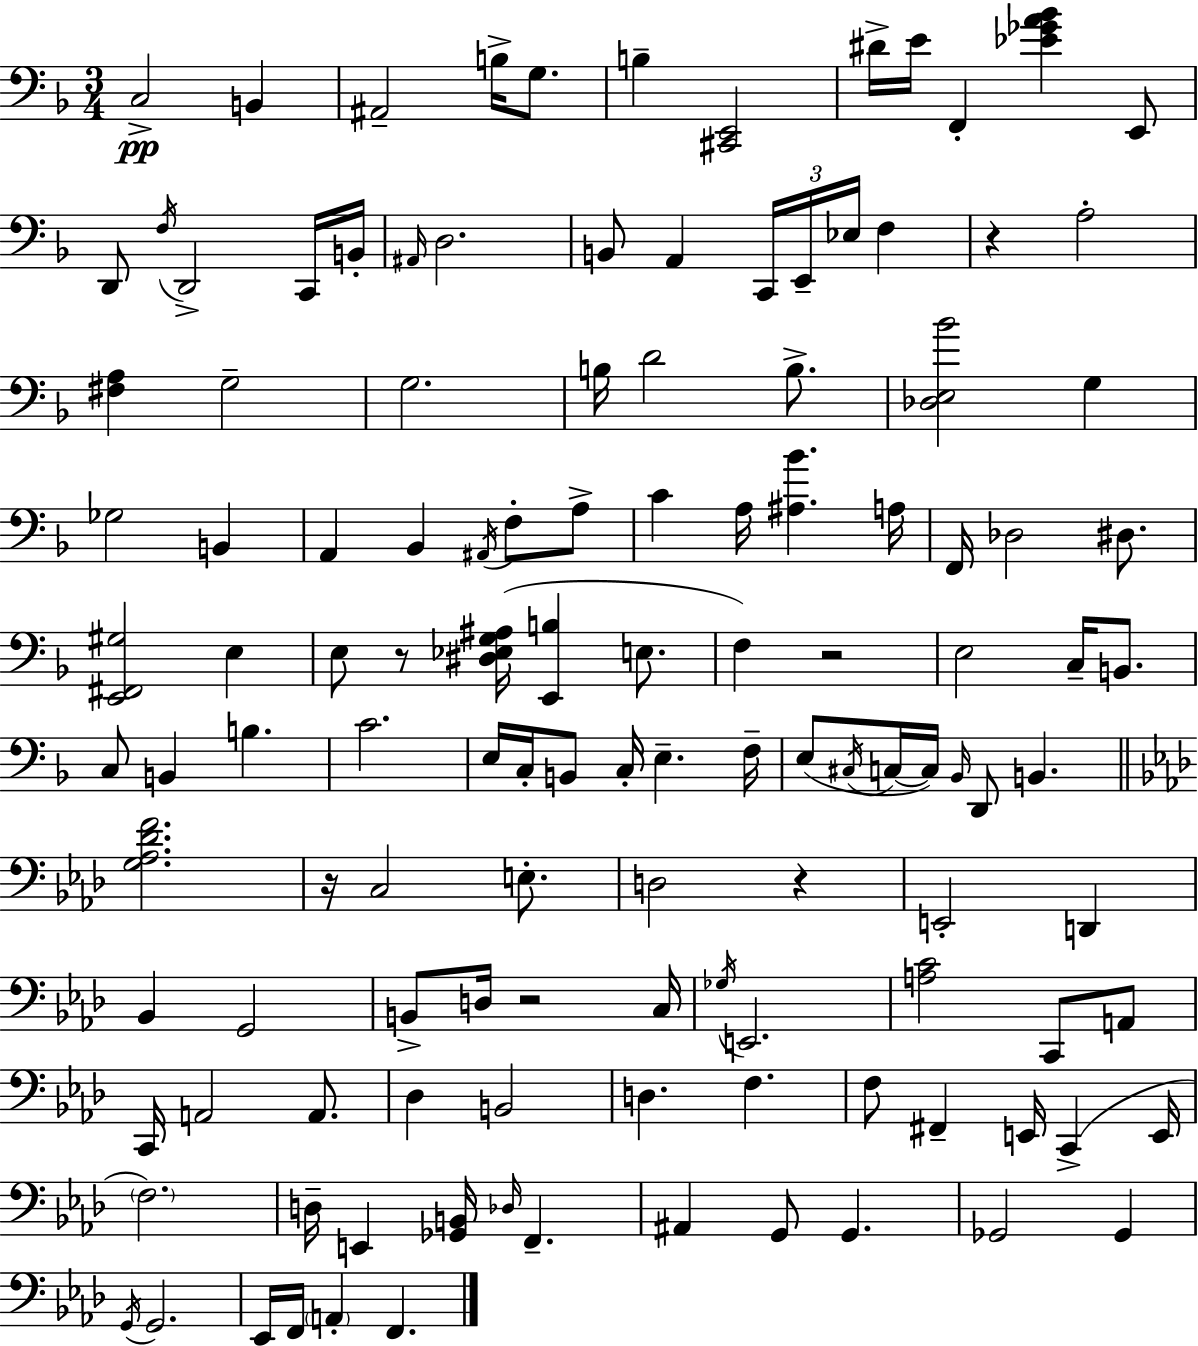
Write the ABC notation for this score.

X:1
T:
M:3/4
L:1/8
K:Dm clef=bass
!pp!!accent!C,4 =B,,2 | !tenuto!^A,,4 !accent!=B,/2 G,3/2 | !tenuto!=B,2 [^C,,E,,]4 | !accent!^D/2 E/2 .F,,2 [_E_GAB]2 =E,, |
D,, {/F,/2} !accent!D,,4 C,,/2 .=B,,/2 | {^A,,/2} D,6 | =B,, A,,2 (3C,,/2 !tenuto!E,,/2 _E,/2 F,2 | z2 .A,4 |
[^F,A,]2 !tenuto!G,4 | G,6 | =B,/2 D4 !accent!=B,3/2 | [_D,E,B]4 G,2 |
_G,4 =B,,2 | A,,2 B,,2 {/^A,,/2} .F, !accent!=A, | C2 A,/2 [^A,B]3 =A,/2 | F,,/2 _D,4 ^D,3/2 |
[E,,^F,,^G,]4 E,2 | E, z ([^D,_E,G,^A,]/2 [=E,,=B,]2 =E,3/2 | F,2) z4 | E,4 !tenuto!C,/2 =B,,3/2 |
C, =B,,2 =B,3 | C6 | E,/2 .C,/2 =B,, .C,/2 !tenuto!E,3 !tenuto!F,/2 | (E, {/^C,/2} =C,/2- =C,/2) {B,,/2} D,, =B,,3 ||
K:Ab clef=bass
[G,A,DF]6 | z/2 C,4 .=E,3/2 | =D,4 z2 | .=E,,4 =D,,2 |
B,,2 G,,4 | !accent!=B,, =D,/2 z4 C,/2 | {/_G,/2} =E,,6 | [=A,C]4 C,, =A,, |
C,,/2 =A,,4 =A,,3/2 | D,2 =B,,4 | =D,3 F,3 | F, !tenuto!^F,,2 =E,,/2 (!accent!C,,2 =E,,/2 |
F,6) | !tenuto!=D,/2 =E,,2 [_G,,=B,,]/2 {_D,/2} !tenuto!F,,3 | ^A,,2 G,, G,,3 | _G,,4 _G,,2 |
{/G,,/2} G,,6 | E,,/2 F,,/2 .=A,,2 F,,3 |]